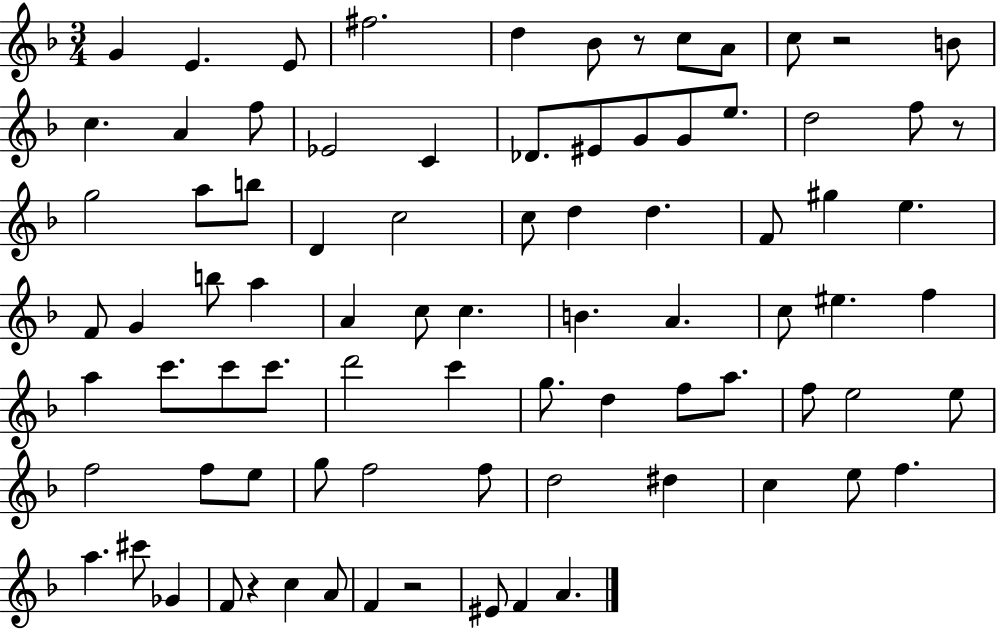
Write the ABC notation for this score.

X:1
T:
M:3/4
L:1/8
K:F
G2 E3 E | ^f6 | d2 B z c A | c z4 =B |
c3 A2 f | _E4 C2 | _D3/2 ^E G G =e3/2 | d4 f z |
g4 a =b | D2 c4 | c d2 d3 | F ^g2 e3 |
F G2 =b a2 | A2 c c3 | =B3 A3 | c ^e3 f2 |
a2 c'3/2 c' c'3/2 | d'4 c'2 | g3/2 d2 f a3/2 | f e4 e |
f4 f e | g f4 f | d4 ^d2 | c2 e f3 |
a3 ^c' _G2 | F z2 c2 A | F2 z4 | ^E F2 A3 |]